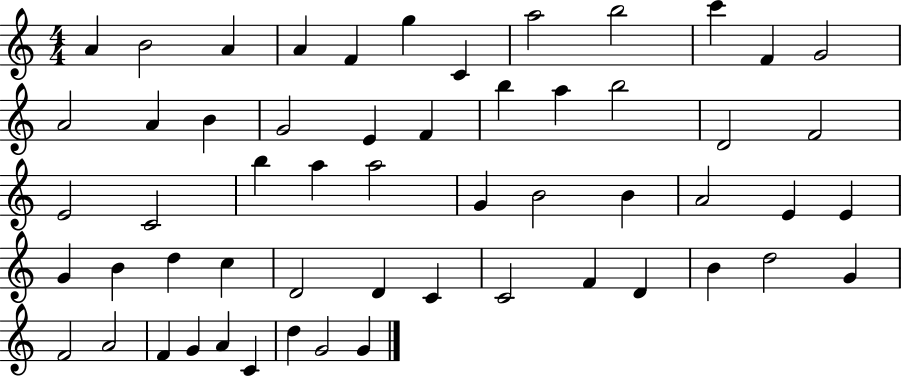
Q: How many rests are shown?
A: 0